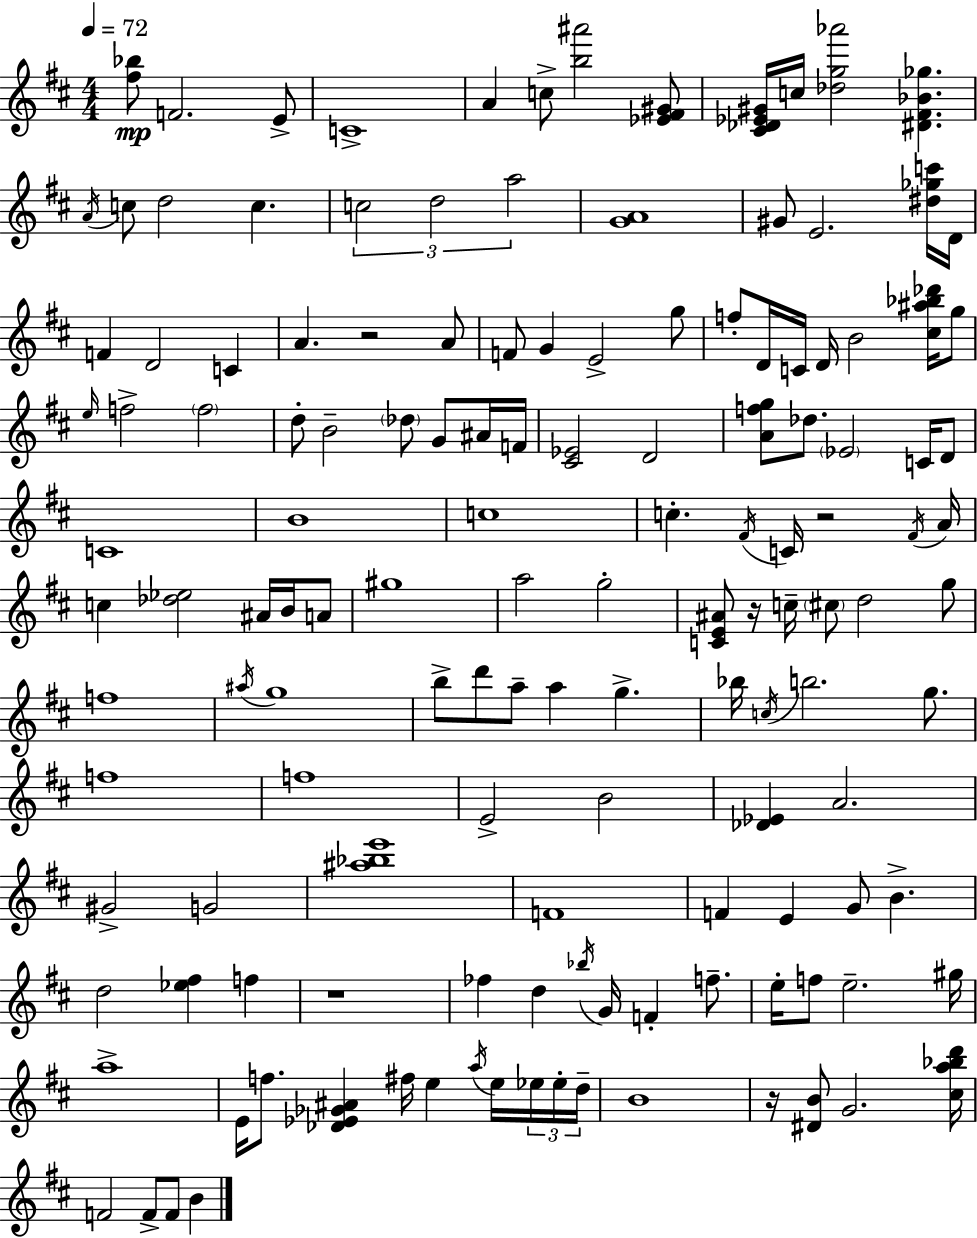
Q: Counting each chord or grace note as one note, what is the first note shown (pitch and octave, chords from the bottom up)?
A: [F#5,Bb5]